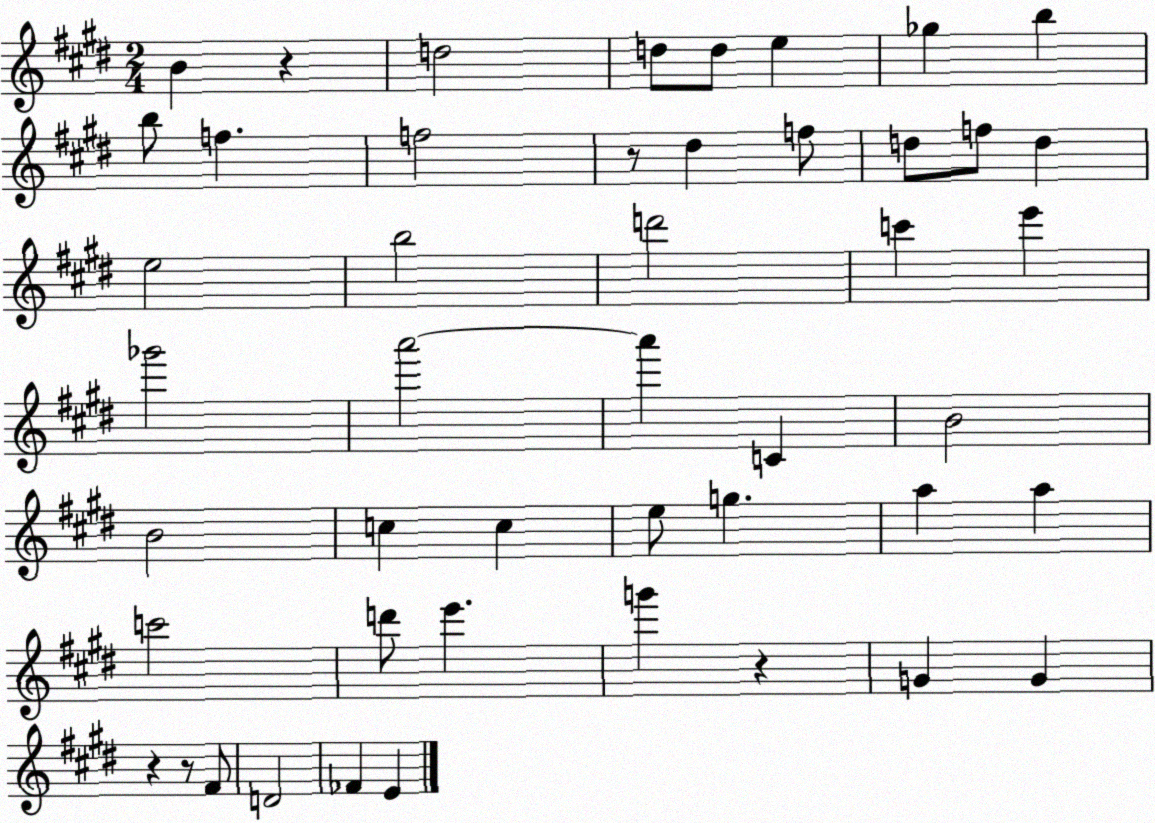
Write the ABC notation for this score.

X:1
T:
M:2/4
L:1/8
K:E
B2 z2 | =d4 | =d =d e2 | _g2 b2 |
b =f3 | =f4 | z d2 =f | =d =f =d2 |
e4 | b4 | =d'4 | =c'2 e'2 |
_g'4 | a'4- | a'2 =C2 | B4 |
B4 | =c2 =c2 | e =g3 | a2 a2 |
=c'4 | =d' e'3 | =g'2 z2 | =G2 =G2 |
z2 z F | =D4 | _F2 E2 |]